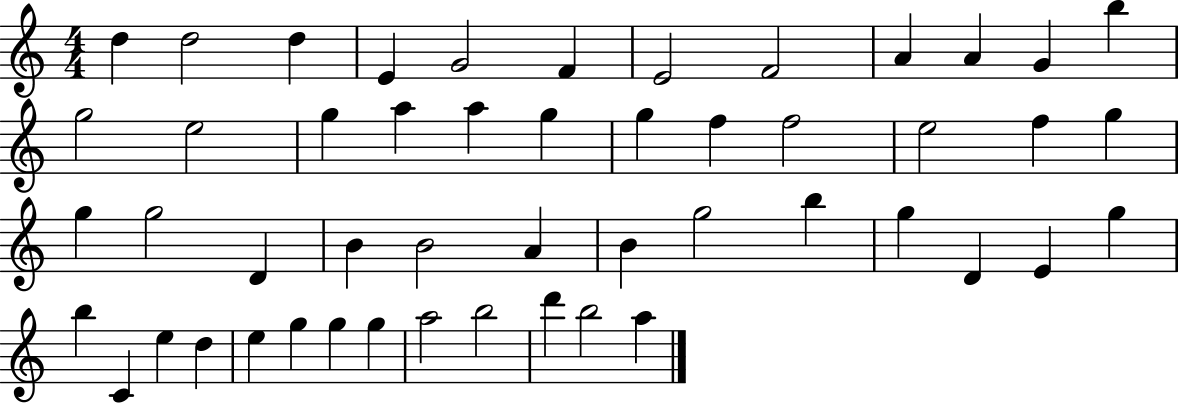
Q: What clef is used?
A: treble